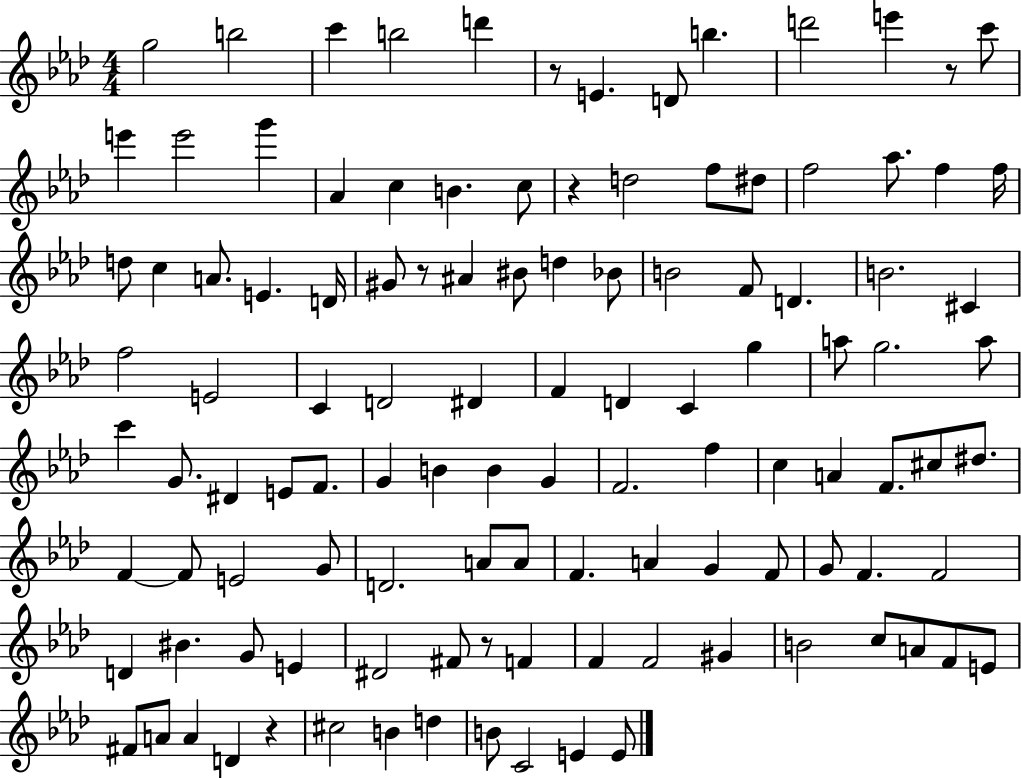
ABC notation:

X:1
T:
M:4/4
L:1/8
K:Ab
g4 =b4 | c'2 =b4 =d'2 | z =E3 =D =b3 | =d'4 =e'2 z c' |
=e'2 =e'4 g'2 | A2 c2 =B3 c | z2 =d4 f ^d | f4 a3/2 f2 f/2 |
=d c2 =A3/2 =E3 =D/2 | ^G z ^A2 ^B =d2 _B | =B4 F =D3 | =B6 ^C2 |
f4 =E4 | C2 =D4 ^D2 | F2 =D2 C2 g2 | =a g6 =a |
c'2 G3/2 ^D2 =E F3/2 | G2 =B2 =B2 G2 | F6 f2 | c2 =A2 F3/2 ^c ^d3/2 |
F2- F =E4 G | =D6 =A =A | F3 =A2 G2 F | G F3 F4 |
=D2 ^B3 G =E2 | ^D4 ^F z =F2 | F2 F4 ^G2 | =B4 c =A F =E |
^F =A =A2 =D2 z2 | ^c4 =B2 =d2 | =B C4 =E2 =E |]